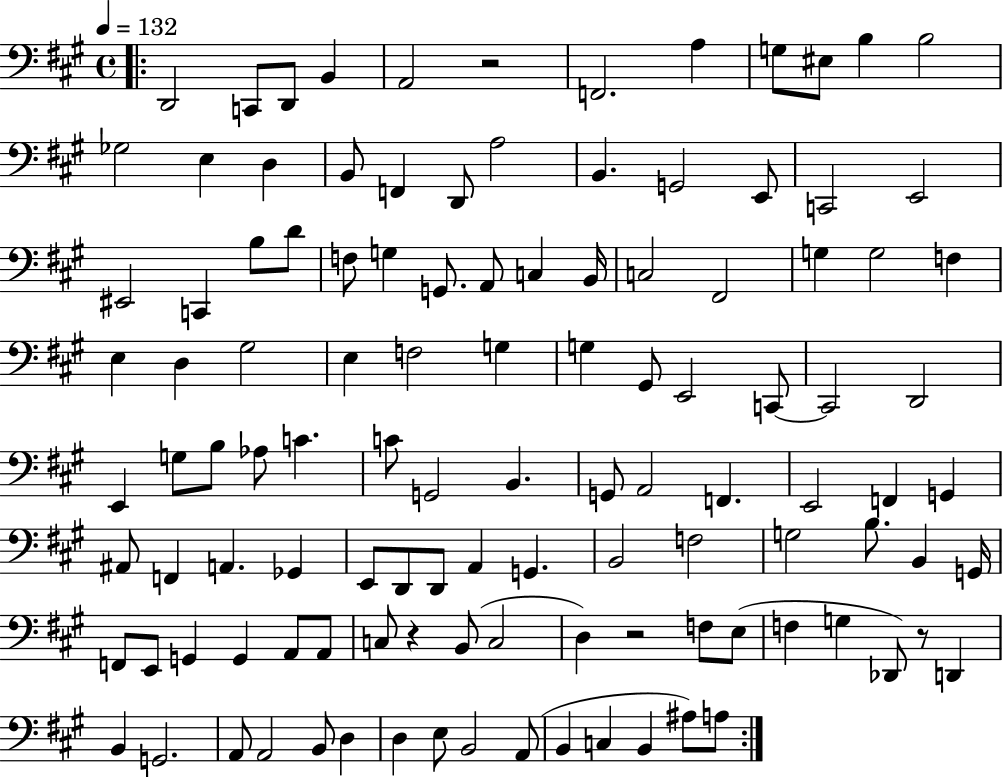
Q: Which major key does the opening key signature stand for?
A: A major